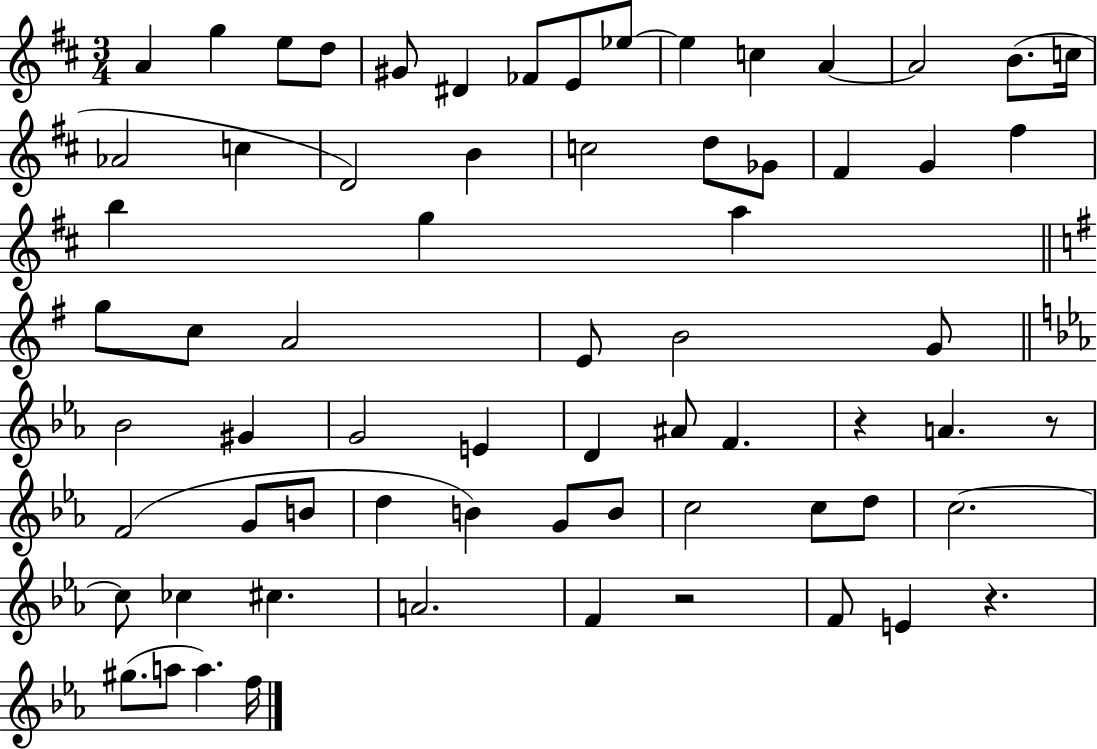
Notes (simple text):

A4/q G5/q E5/e D5/e G#4/e D#4/q Fb4/e E4/e Eb5/e Eb5/q C5/q A4/q A4/h B4/e. C5/s Ab4/h C5/q D4/h B4/q C5/h D5/e Gb4/e F#4/q G4/q F#5/q B5/q G5/q A5/q G5/e C5/e A4/h E4/e B4/h G4/e Bb4/h G#4/q G4/h E4/q D4/q A#4/e F4/q. R/q A4/q. R/e F4/h G4/e B4/e D5/q B4/q G4/e B4/e C5/h C5/e D5/e C5/h. C5/e Cb5/q C#5/q. A4/h. F4/q R/h F4/e E4/q R/q. G#5/e. A5/e A5/q. F5/s